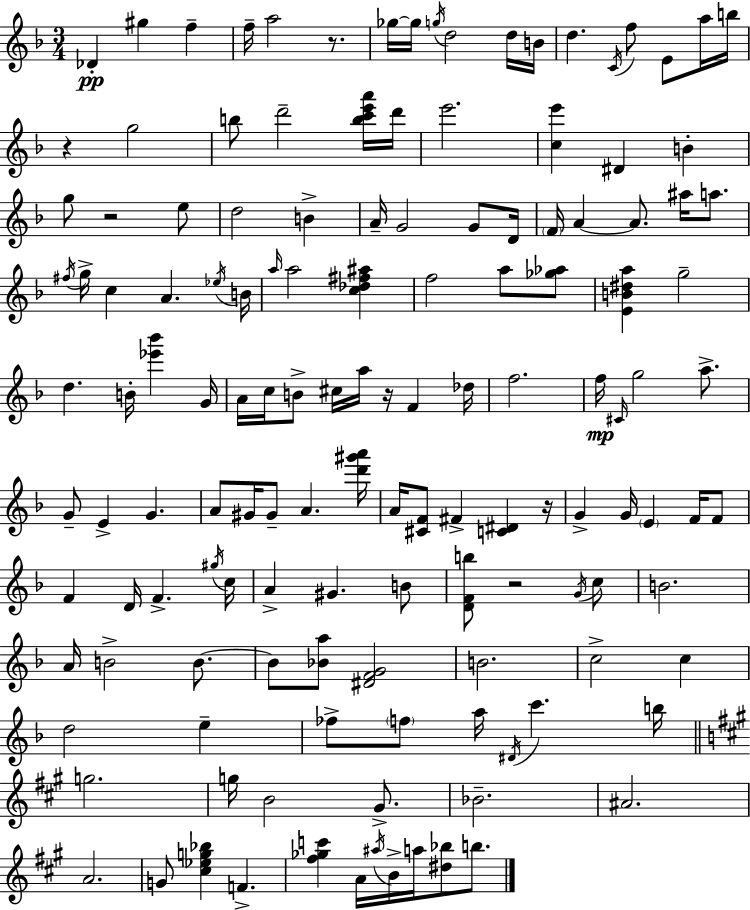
{
  \clef treble
  \numericTimeSignature
  \time 3/4
  \key f \major
  des'4-.\pp gis''4 f''4-- | f''16-- a''2 r8. | ges''16~ ges''16 \acciaccatura { g''16 } d''2 d''16 b'16 | d''4. \acciaccatura { c'16 } f''8 e'8 a''16 b''16 | \break r4 g''2 | b''8 d'''2-- <b'' c''' e''' a'''>16 d'''16 | e'''2. | <c'' e'''>4 dis'4 b'4-. | \break g''8 r2 e''8 | d''2 b'4-> | a'16-- g'2 g'8 d'16 | \parenthesize f'16 a'4~ a'8. ais''16 a''8. | \break \acciaccatura { fis''16 } g''16-> c''4 a'4. \acciaccatura { ees''16 } b'16 | \grace { a''16 } a''2 <c'' des'' fis'' ais''>4 | f''2 a''8 <ges'' aes''>8 | <e' b' dis'' a''>4 g''2-- | \break d''4. b'16-. <ees''' bes'''>4 g'16 | a'16 c''16 b'8-> cis''16 a''16 r16 f'4 des''16 | f''2. | f''16\mp \grace { cis'16 } g''2 a''8.-> | \break g'8-- e'4-> g'4. | a'8 gis'16 gis'8-- a'4. <d''' gis''' a'''>16 | a'16 <cis' f'>8 fis'4-> <c' dis'>4 r16 | g'4-> g'16 \parenthesize e'4 f'16 f'8 | \break f'4 d'16 f'4.-> \acciaccatura { gis''16 } c''16 | a'4-> gis'4. b'8 | <d' f' b''>8 r2 \acciaccatura { g'16 } c''8 | b'2. | \break a'16 b'2-> b'8.~ | b'8 <bes' a''>8 <dis' f' g'>2 | b'2. | c''2-> c''4 | \break d''2 e''4-- | fes''8-> \parenthesize f''8 a''16 \acciaccatura { dis'16 } c'''4. b''16 | \bar "||" \break \key a \major g''2. | g''16 b'2 gis'8.-> | bes'2.-- | ais'2. | \break a'2. | g'8 <cis'' ees'' g'' bes''>4 f'4.-> | <fis'' ges'' c'''>4 a'16 \acciaccatura { ais''16 } b'16-> a''16 <dis'' bes''>8 b''8. | \bar "|."
}